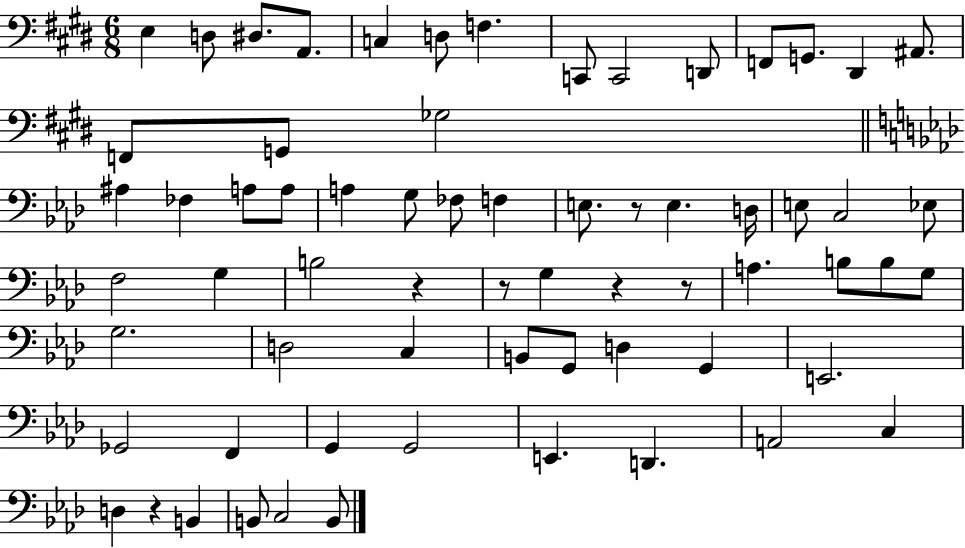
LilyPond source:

{
  \clef bass
  \numericTimeSignature
  \time 6/8
  \key e \major
  e4 d8 dis8. a,8. | c4 d8 f4. | c,8 c,2 d,8 | f,8 g,8. dis,4 ais,8. | \break f,8 g,8 ges2 | \bar "||" \break \key f \minor ais4 fes4 a8 a8 | a4 g8 fes8 f4 | e8. r8 e4. d16 | e8 c2 ees8 | \break f2 g4 | b2 r4 | r8 g4 r4 r8 | a4. b8 b8 g8 | \break g2. | d2 c4 | b,8 g,8 d4 g,4 | e,2. | \break ges,2 f,4 | g,4 g,2 | e,4. d,4. | a,2 c4 | \break d4 r4 b,4 | b,8 c2 b,8 | \bar "|."
}